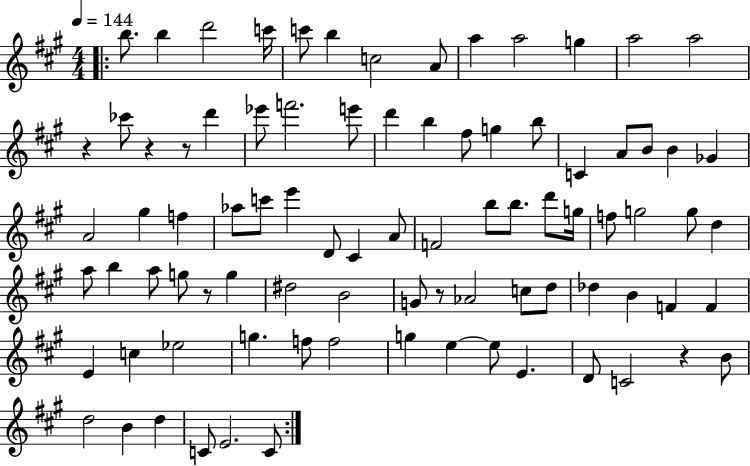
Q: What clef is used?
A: treble